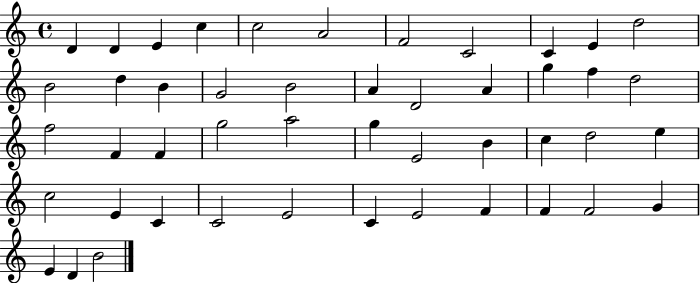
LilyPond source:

{
  \clef treble
  \time 4/4
  \defaultTimeSignature
  \key c \major
  d'4 d'4 e'4 c''4 | c''2 a'2 | f'2 c'2 | c'4 e'4 d''2 | \break b'2 d''4 b'4 | g'2 b'2 | a'4 d'2 a'4 | g''4 f''4 d''2 | \break f''2 f'4 f'4 | g''2 a''2 | g''4 e'2 b'4 | c''4 d''2 e''4 | \break c''2 e'4 c'4 | c'2 e'2 | c'4 e'2 f'4 | f'4 f'2 g'4 | \break e'4 d'4 b'2 | \bar "|."
}